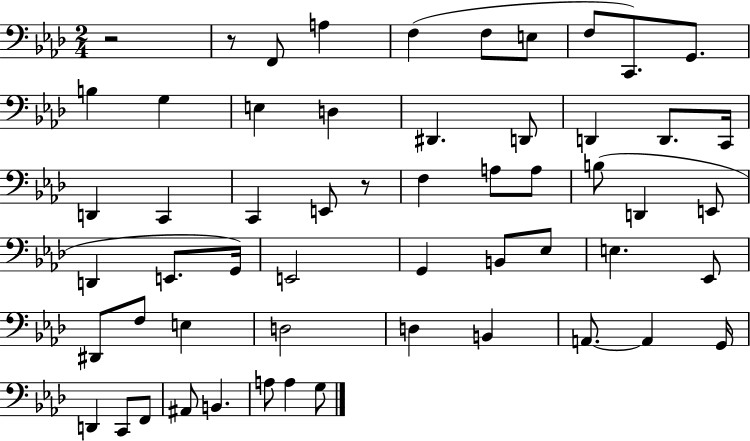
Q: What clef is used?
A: bass